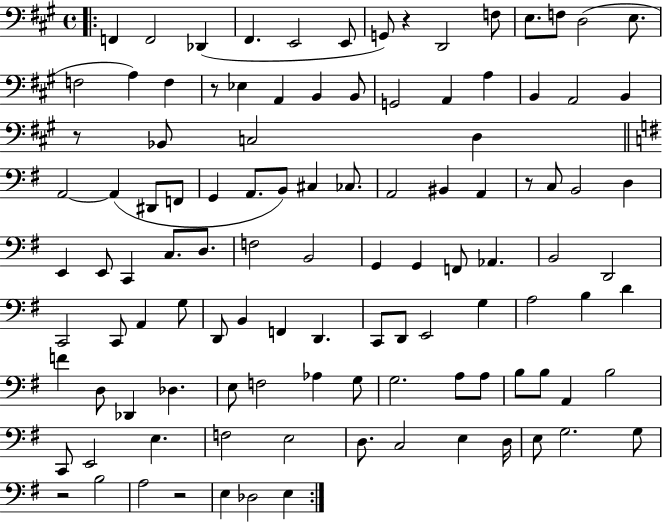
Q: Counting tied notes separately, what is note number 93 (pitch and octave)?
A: D3